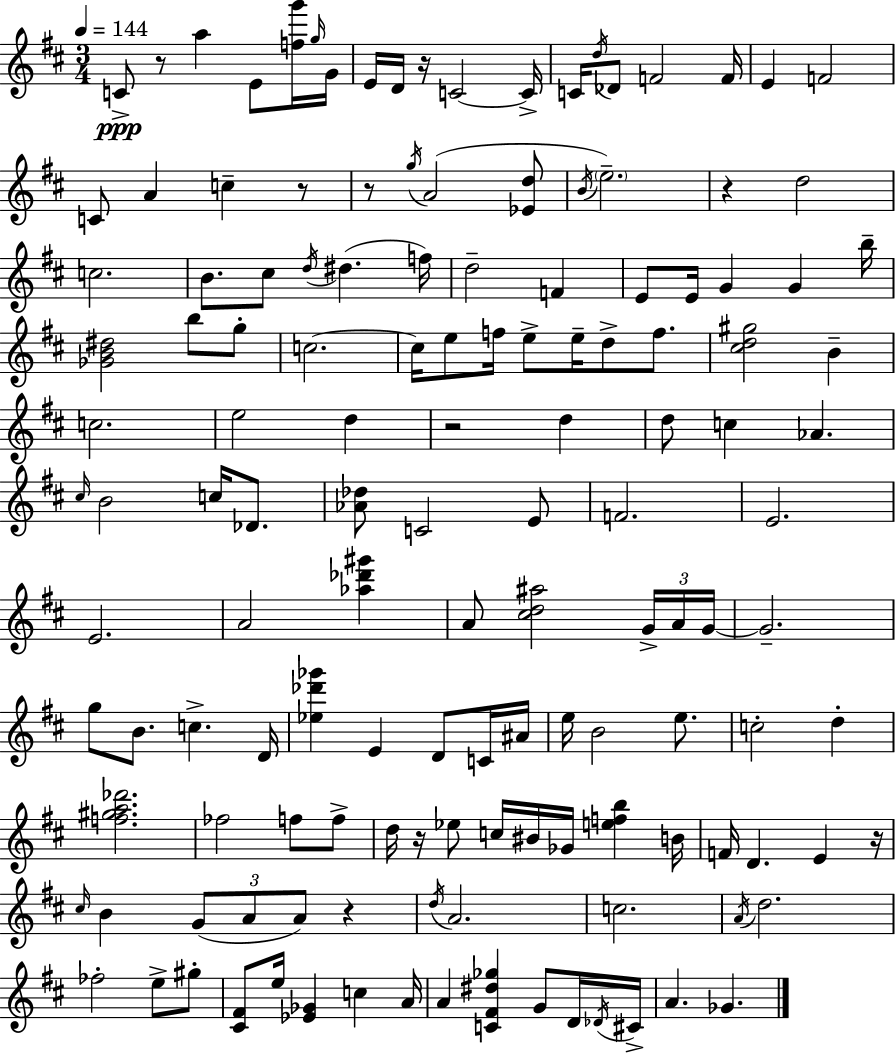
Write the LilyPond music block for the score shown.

{
  \clef treble
  \numericTimeSignature
  \time 3/4
  \key d \major
  \tempo 4 = 144
  c'8->\ppp r8 a''4 e'8 <f'' g'''>16 \grace { g''16 } g'16 | e'16 d'16 r16 c'2~ c'16-> | c'16 \acciaccatura { d''16 } des'8 f'2 f'16 | e'4 f'2 | \break c'8 a'4 c''4-- r8 | r8 \acciaccatura { g''16 }( a'2 <ees' d''>8 | \acciaccatura { b'16 } \parenthesize e''2.--) | r4 d''2 | \break c''2. | b'8. cis''8 \acciaccatura { d''16 }( dis''4. f''16) | d''2-- f'4 | e'8 e'16 g'4 g'4 b''16-- | \break <ges' b' dis''>2 b''8 g''8-. | c''2.~ | c''16 e''8 f''16 e''8-> e''16-- d''8-> f''8. | <cis'' d'' gis''>2 b'4-- | \break c''2. | e''2 d''4 | r2 d''4 | d''8 c''4 aes'4. | \break \grace { cis''16 } b'2 c''16 des'8. | <aes' des''>8 c'2 e'8 | f'2. | e'2. | \break e'2. | a'2 <aes'' des''' gis'''>4 | a'8 <cis'' d'' ais''>2 \tuplet 3/2 { g'16-> a'16 g'16~ } | g'2.-- | \break g''8 b'8. c''4.-> d'16 | <ees'' des''' ges'''>4 e'4 d'8 c'16 ais'16 | e''16 b'2 e''8. | c''2-. d''4-. | \break <f'' gis'' a'' des'''>2. | fes''2 f''8 f''8-> | d''16 r16 ees''8 c''16 bis'16 ges'16 <e'' f'' b''>4 b'16 | f'16 d'4. e'4 r16 | \break \grace { cis''16 } b'4 \tuplet 3/2 { g'8( a'8 a'8) } r4 | \acciaccatura { d''16 } a'2. | c''2. | \acciaccatura { a'16 } d''2. | \break fes''2-. e''8-> gis''8-. | <cis' fis'>8 e''16 <ees' ges'>4 c''4 a'16 | a'4 <c' fis' dis'' ges''>4 g'8 d'16 \acciaccatura { des'16 } cis'16-> | a'4. ges'4. | \break \bar "|."
}